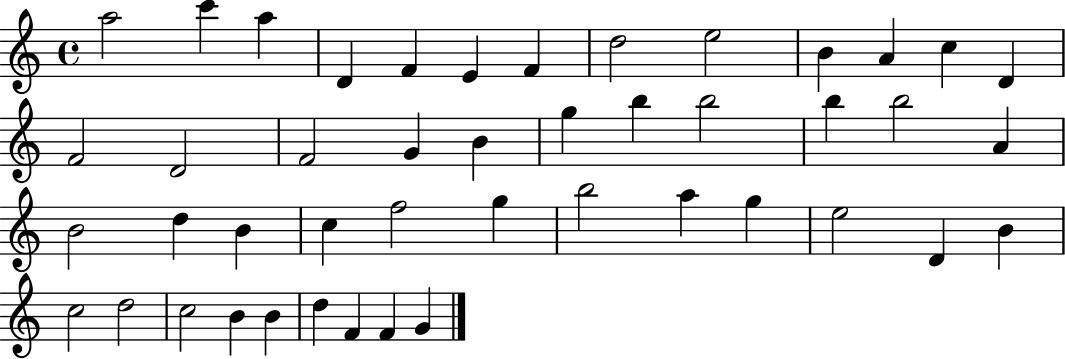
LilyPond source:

{
  \clef treble
  \time 4/4
  \defaultTimeSignature
  \key c \major
  a''2 c'''4 a''4 | d'4 f'4 e'4 f'4 | d''2 e''2 | b'4 a'4 c''4 d'4 | \break f'2 d'2 | f'2 g'4 b'4 | g''4 b''4 b''2 | b''4 b''2 a'4 | \break b'2 d''4 b'4 | c''4 f''2 g''4 | b''2 a''4 g''4 | e''2 d'4 b'4 | \break c''2 d''2 | c''2 b'4 b'4 | d''4 f'4 f'4 g'4 | \bar "|."
}